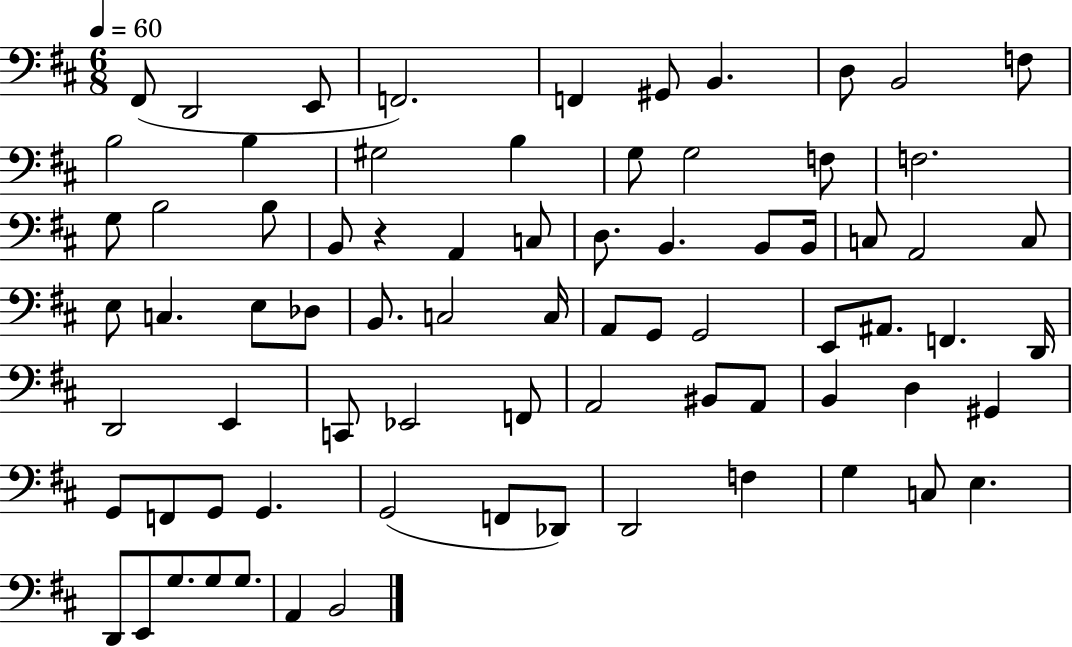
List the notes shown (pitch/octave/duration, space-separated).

F#2/e D2/h E2/e F2/h. F2/q G#2/e B2/q. D3/e B2/h F3/e B3/h B3/q G#3/h B3/q G3/e G3/h F3/e F3/h. G3/e B3/h B3/e B2/e R/q A2/q C3/e D3/e. B2/q. B2/e B2/s C3/e A2/h C3/e E3/e C3/q. E3/e Db3/e B2/e. C3/h C3/s A2/e G2/e G2/h E2/e A#2/e. F2/q. D2/s D2/h E2/q C2/e Eb2/h F2/e A2/h B#2/e A2/e B2/q D3/q G#2/q G2/e F2/e G2/e G2/q. G2/h F2/e Db2/e D2/h F3/q G3/q C3/e E3/q. D2/e E2/e G3/e. G3/e G3/e. A2/q B2/h